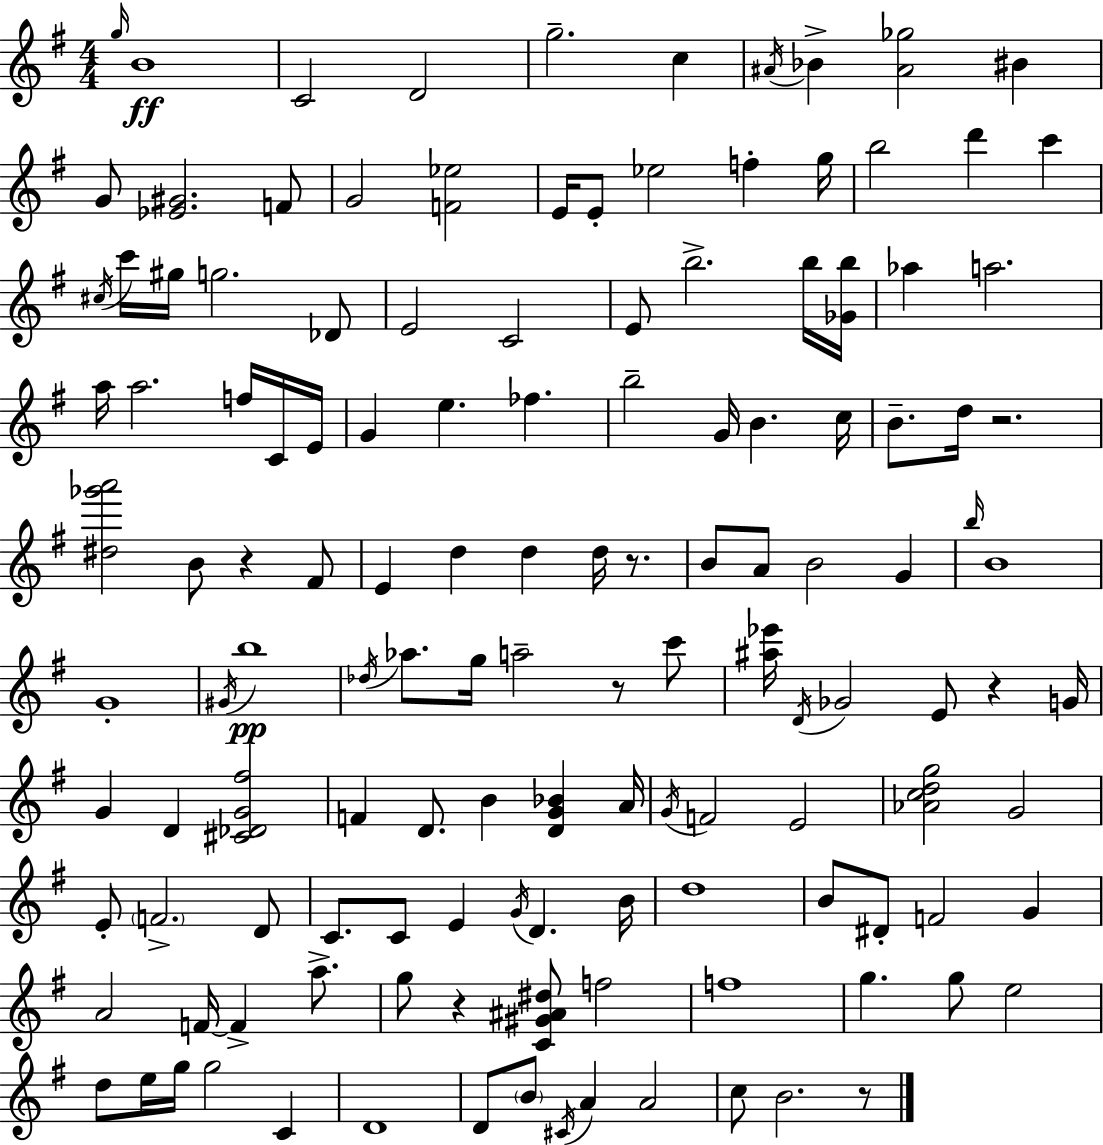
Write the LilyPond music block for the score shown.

{
  \clef treble
  \numericTimeSignature
  \time 4/4
  \key g \major
  \grace { g''16 }\ff b'1 | c'2 d'2 | g''2.-- c''4 | \acciaccatura { ais'16 } bes'4-> <ais' ges''>2 bis'4 | \break g'8 <ees' gis'>2. f'8 | g'2 <f' ees''>2 | e'16 e'8-. ees''2 f''4-. g''16 | b''2 d'''4 c'''4 | \break \acciaccatura { cis''16 } c'''16 gis''16 g''2. des'8 | e'2 c'2 | e'8 b''2.-> b''16 <ges' b''>16 | aes''4 a''2. | \break a''16 a''2. f''16 c'16 e'16 | g'4 e''4. fes''4. | b''2-- g'16 b'4. c''16 | b'8.-- d''16 r2. | \break <dis'' ges''' a'''>2 b'8 r4 fis'8 | e'4 d''4 d''4 d''16 r8. | b'8 a'8 b'2 g'4 | \grace { b''16 } b'1 | \break g'1-. | \acciaccatura { gis'16 }\pp b''1 | \acciaccatura { des''16 } aes''8. g''16 a''2-- r8 c'''8 | <ais'' ees'''>16 \acciaccatura { d'16 } ges'2 e'8 r4 g'16 | \break g'4 d'4 <cis' des' g' fis''>2 | f'4 d'8. b'4 <d' g' bes'>4 a'16 | \acciaccatura { g'16 } f'2 e'2 | <aes' c'' d'' g''>2 g'2 | \break e'8-. \parenthesize f'2.-> d'8 | c'8. c'8 e'4 \acciaccatura { g'16 } d'4. b'16 | d''1 | b'8 dis'8-. f'2 g'4 | \break a'2 f'16~ f'4-> a''8.-> | g''8 r4 <c' gis' ais' dis''>8 f''2 | f''1 | g''4. g''8 e''2 | \break d''8 e''16 g''16 g''2 c'4 | d'1 | d'8 \parenthesize b'8 \acciaccatura { cis'16 } a'4 a'2 | c''8 b'2. r8 | \break \bar "|."
}